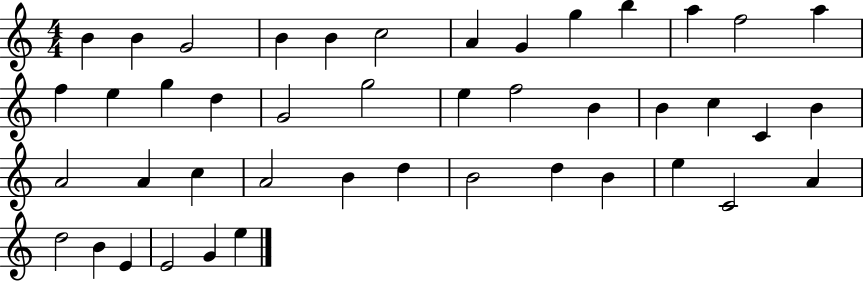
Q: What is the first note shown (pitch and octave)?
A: B4